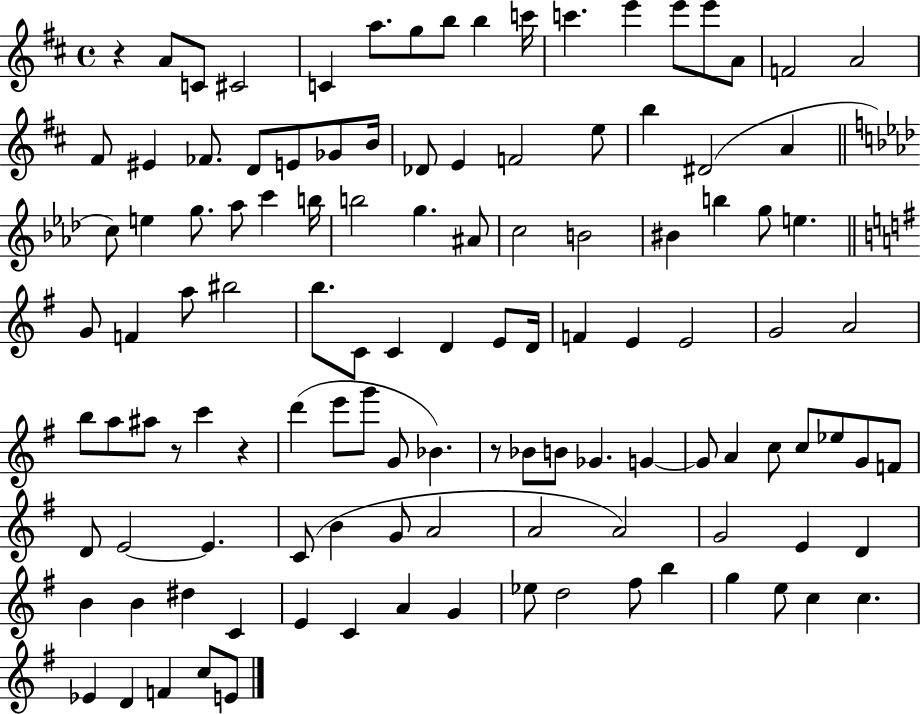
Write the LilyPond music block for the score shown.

{
  \clef treble
  \time 4/4
  \defaultTimeSignature
  \key d \major
  r4 a'8 c'8 cis'2 | c'4 a''8. g''8 b''8 b''4 c'''16 | c'''4. e'''4 e'''8 e'''8 a'8 | f'2 a'2 | \break fis'8 eis'4 fes'8. d'8 e'8 ges'8 b'16 | des'8 e'4 f'2 e''8 | b''4 dis'2( a'4 | \bar "||" \break \key f \minor c''8) e''4 g''8. aes''8 c'''4 b''16 | b''2 g''4. ais'8 | c''2 b'2 | bis'4 b''4 g''8 e''4. | \break \bar "||" \break \key e \minor g'8 f'4 a''8 bis''2 | b''8. c'8 c'4 d'4 e'8 d'16 | f'4 e'4 e'2 | g'2 a'2 | \break b''8 a''8 ais''8 r8 c'''4 r4 | d'''4( e'''8 g'''8 g'8 bes'4.) | r8 bes'8 b'8 ges'4. g'4~ | g'8 a'4 c''8 c''8 ees''8 g'8 f'8 | \break d'8 e'2~ e'4. | c'8( b'4 g'8 a'2 | a'2 a'2) | g'2 e'4 d'4 | \break b'4 b'4 dis''4 c'4 | e'4 c'4 a'4 g'4 | ees''8 d''2 fis''8 b''4 | g''4 e''8 c''4 c''4. | \break ees'4 d'4 f'4 c''8 e'8 | \bar "|."
}